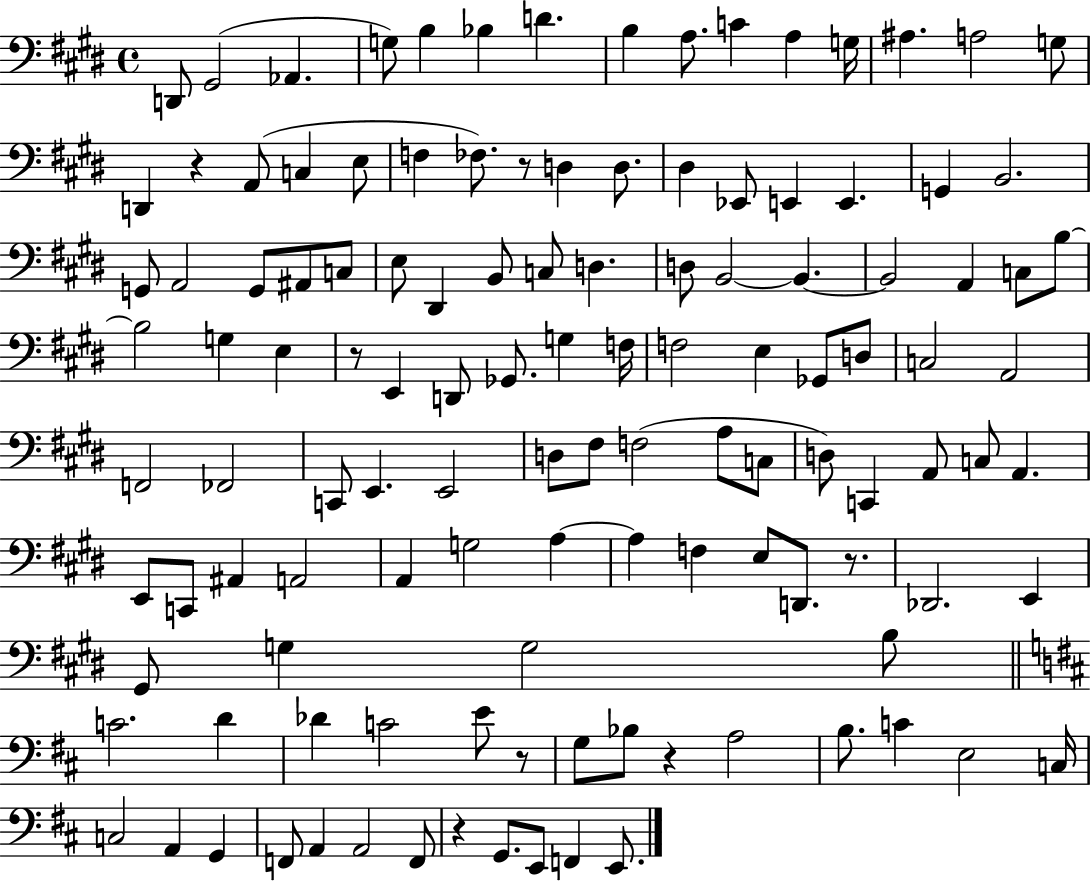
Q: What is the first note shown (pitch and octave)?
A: D2